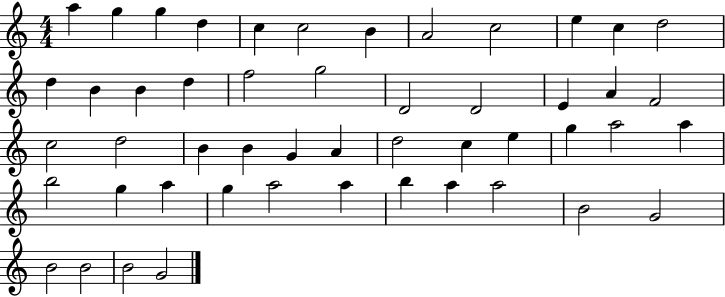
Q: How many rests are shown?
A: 0